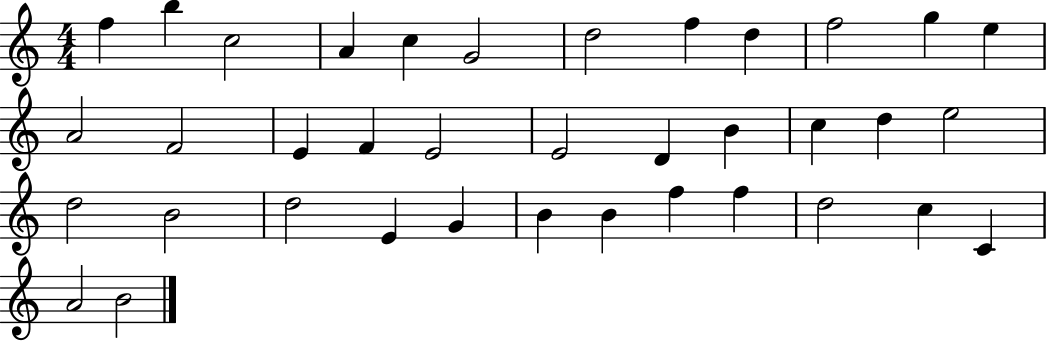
X:1
T:
M:4/4
L:1/8
K:C
f2 b2 c4 | A2 c2 G4 | d4 f2 d2 | f4 g2 e2 |
A4 F4 | E2 F2 E4 | E4 D2 B2 | c2 d2 e4 |
d4 B4 | d4 E2 G2 | B2 B2 f2 f2 | d4 c2 C2 |
A4 B4 |]